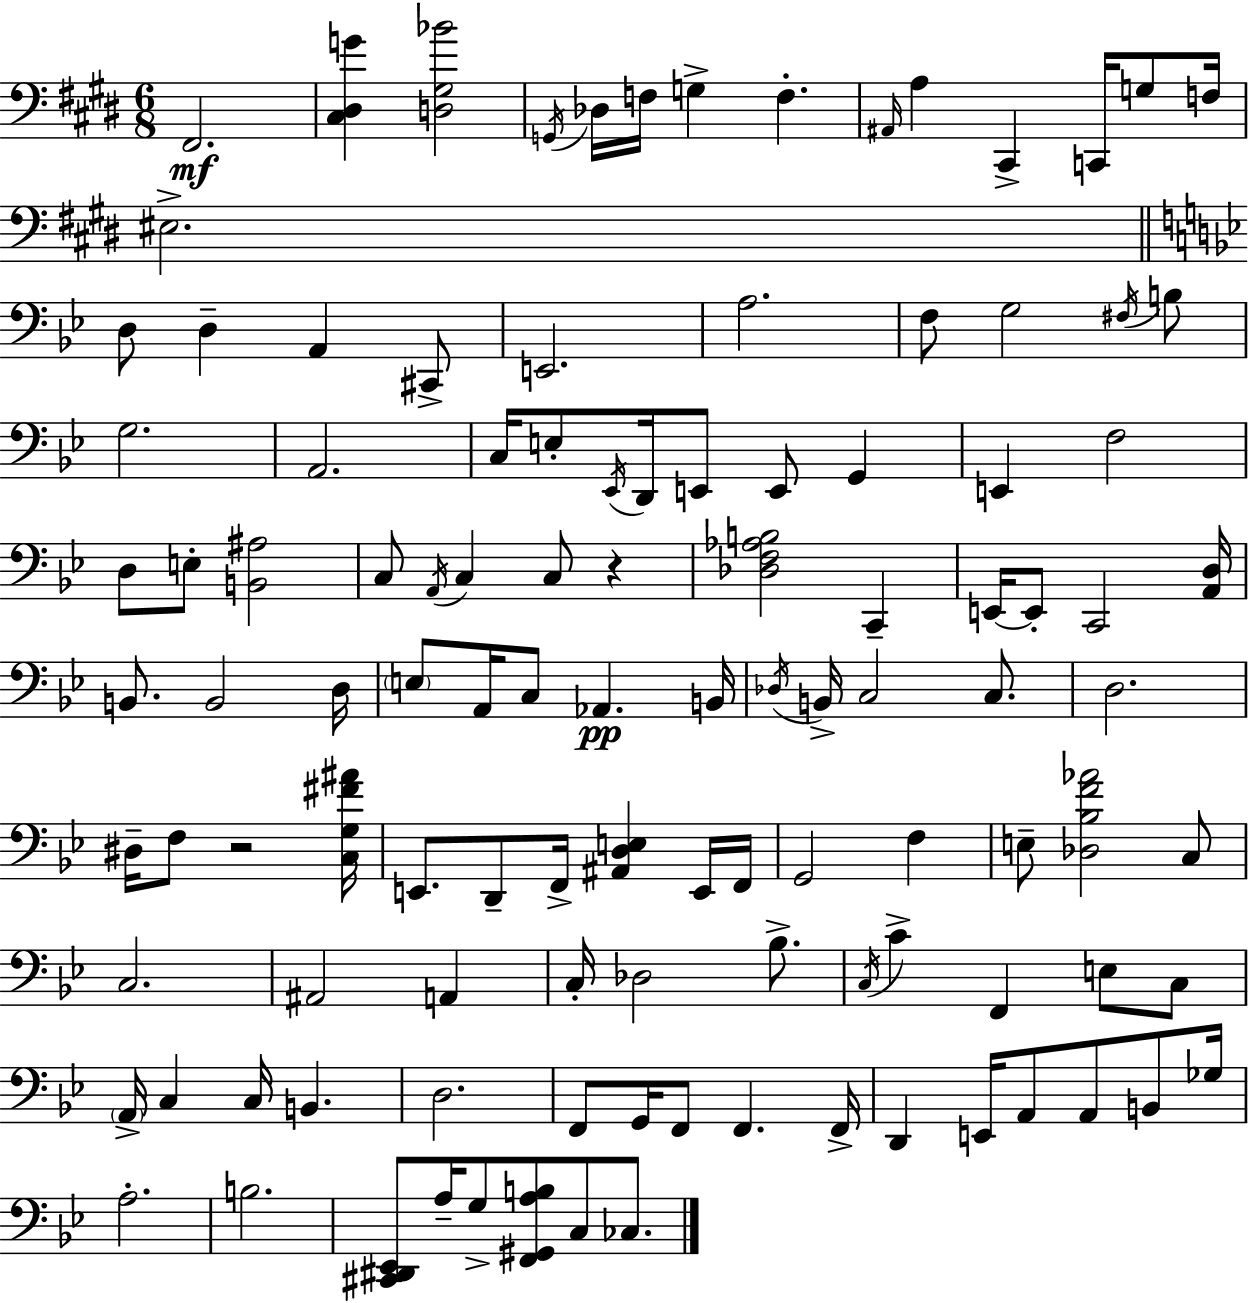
F#2/h. [C#3,D#3,G4]/q [D3,G#3,Bb4]/h {G2/s} Db3/s F3/s G3/q F3/q. {A#2/s} A3/q C#2/q C2/s G3/e F3/s E#3/h. D3/e D3/q A2/q C#2/e E2/h. A3/h. F3/e G3/h {F#3/s} B3/e G3/h. A2/h. C3/s E3/e {Eb2/s} D2/s E2/e E2/e G2/q E2/q F3/h D3/e E3/e [B2,A#3]/h C3/e {A2/s} C3/q C3/e R/q [Db3,F3,Ab3,B3]/h C2/q E2/s E2/e C2/h [A2,D3]/s B2/e. B2/h D3/s E3/e A2/s C3/e Ab2/q. B2/s {Db3/s} B2/s C3/h C3/e. D3/h. D#3/s F3/e R/h [C3,G3,F#4,A#4]/s E2/e. D2/e F2/s [A#2,D3,E3]/q E2/s F2/s G2/h F3/q E3/e [Db3,Bb3,F4,Ab4]/h C3/e C3/h. A#2/h A2/q C3/s Db3/h Bb3/e. {C3/s} C4/q F2/q E3/e C3/e A2/s C3/q C3/s B2/q. D3/h. F2/e G2/s F2/e F2/q. F2/s D2/q E2/s A2/e A2/e B2/e Gb3/s A3/h. B3/h. [C#2,D#2,Eb2]/e A3/s G3/e [F2,G#2,A3,B3]/e C3/e Cb3/e.